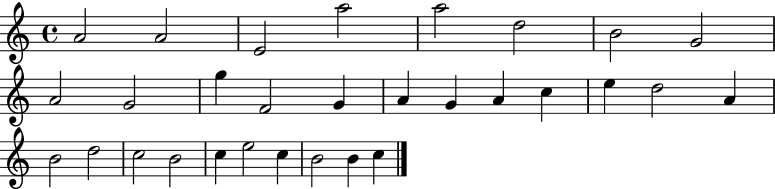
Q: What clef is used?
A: treble